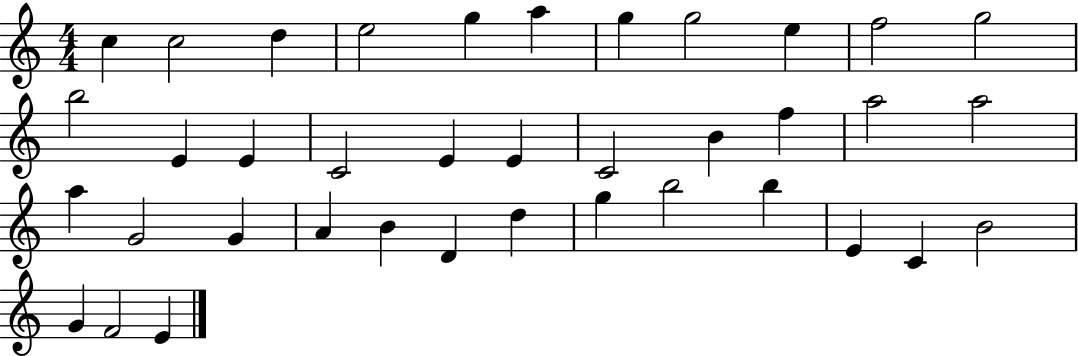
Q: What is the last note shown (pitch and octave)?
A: E4